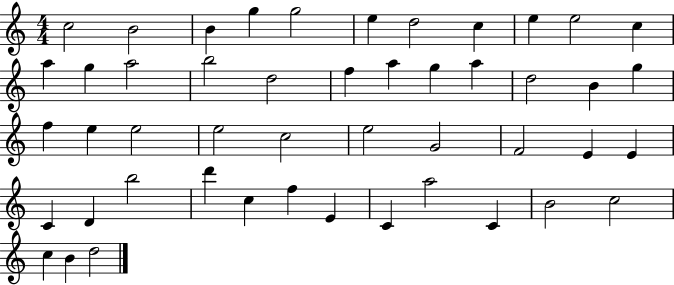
C5/h B4/h B4/q G5/q G5/h E5/q D5/h C5/q E5/q E5/h C5/q A5/q G5/q A5/h B5/h D5/h F5/q A5/q G5/q A5/q D5/h B4/q G5/q F5/q E5/q E5/h E5/h C5/h E5/h G4/h F4/h E4/q E4/q C4/q D4/q B5/h D6/q C5/q F5/q E4/q C4/q A5/h C4/q B4/h C5/h C5/q B4/q D5/h